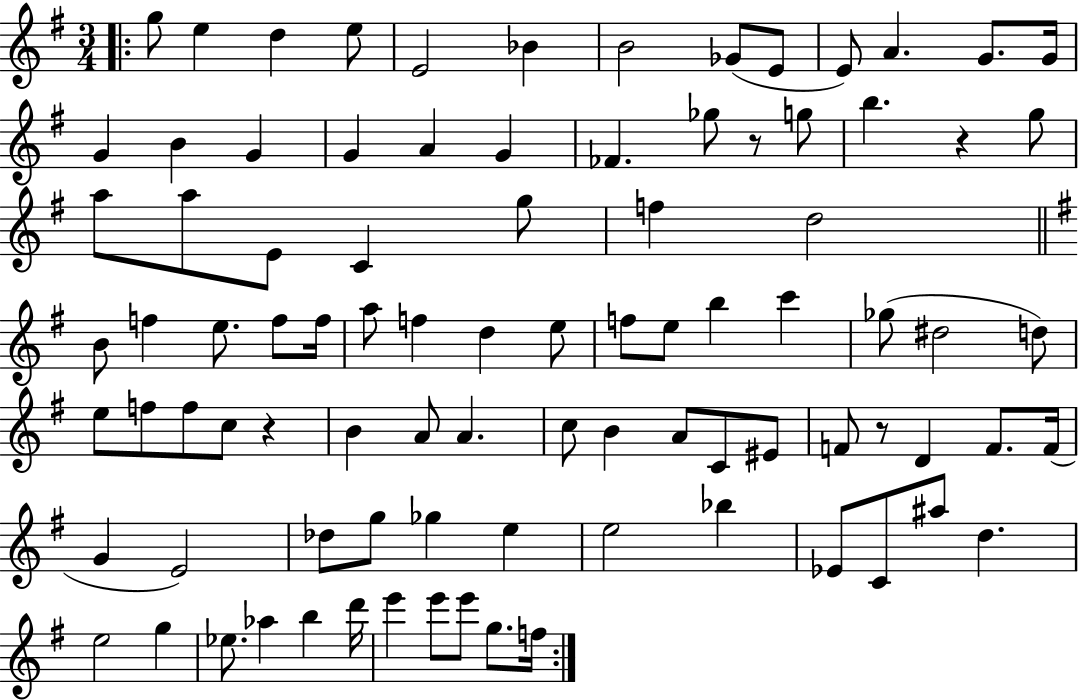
{
  \clef treble
  \numericTimeSignature
  \time 3/4
  \key g \major
  \repeat volta 2 { \bar ".|:" g''8 e''4 d''4 e''8 | e'2 bes'4 | b'2 ges'8( e'8 | e'8) a'4. g'8. g'16 | \break g'4 b'4 g'4 | g'4 a'4 g'4 | fes'4. ges''8 r8 g''8 | b''4. r4 g''8 | \break a''8 a''8 e'8 c'4 g''8 | f''4 d''2 | \bar "||" \break \key e \minor b'8 f''4 e''8. f''8 f''16 | a''8 f''4 d''4 e''8 | f''8 e''8 b''4 c'''4 | ges''8( dis''2 d''8) | \break e''8 f''8 f''8 c''8 r4 | b'4 a'8 a'4. | c''8 b'4 a'8 c'8 eis'8 | f'8 r8 d'4 f'8. f'16( | \break g'4 e'2) | des''8 g''8 ges''4 e''4 | e''2 bes''4 | ees'8 c'8 ais''8 d''4. | \break e''2 g''4 | ees''8. aes''4 b''4 d'''16 | e'''4 e'''8 e'''8 g''8. f''16 | }
}